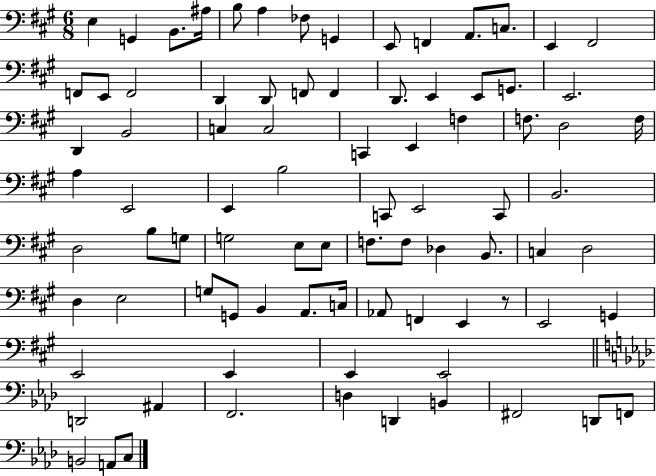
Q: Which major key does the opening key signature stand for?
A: A major